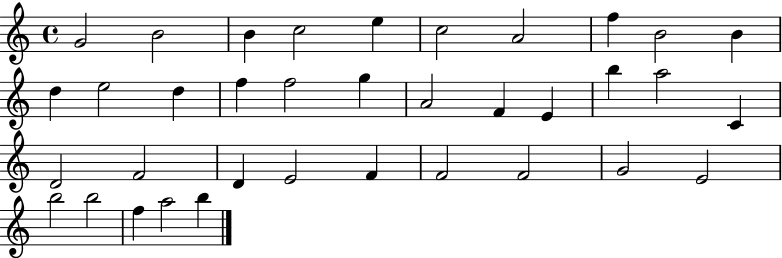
G4/h B4/h B4/q C5/h E5/q C5/h A4/h F5/q B4/h B4/q D5/q E5/h D5/q F5/q F5/h G5/q A4/h F4/q E4/q B5/q A5/h C4/q D4/h F4/h D4/q E4/h F4/q F4/h F4/h G4/h E4/h B5/h B5/h F5/q A5/h B5/q